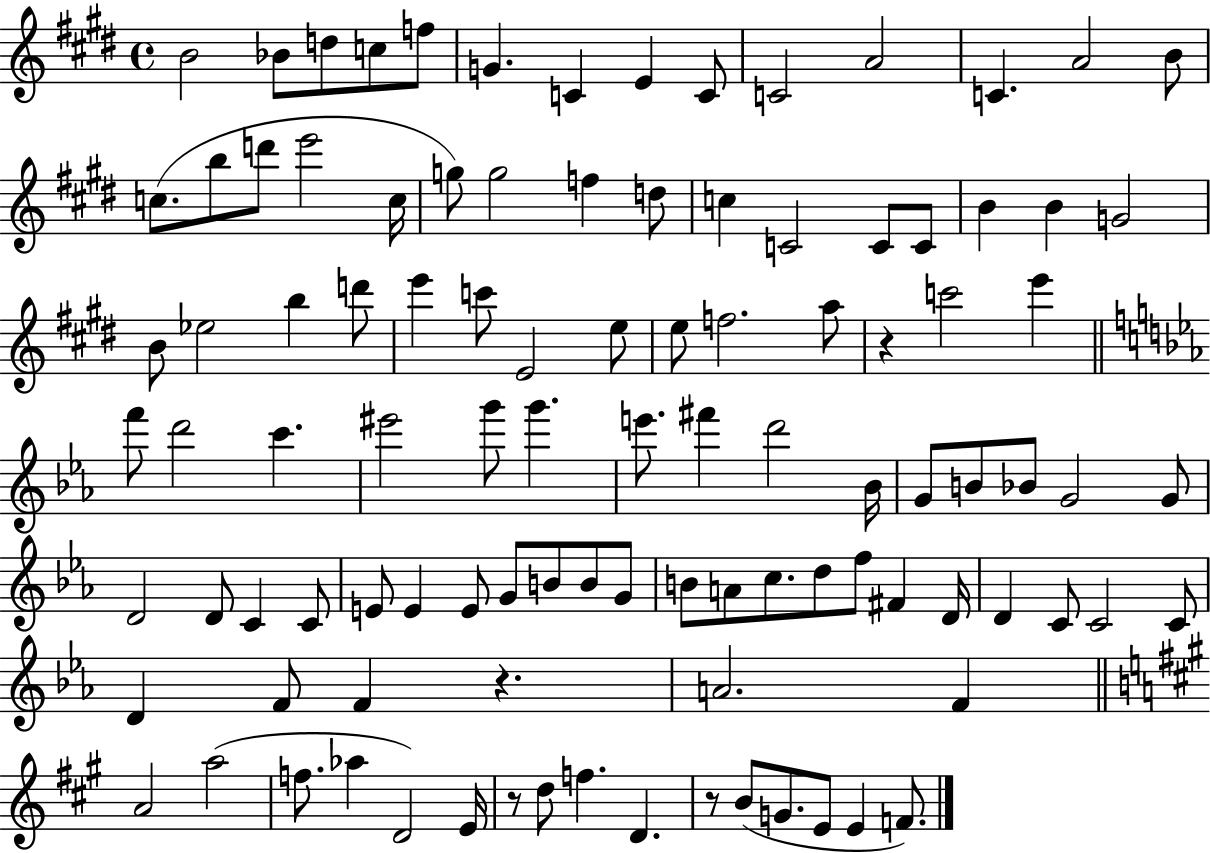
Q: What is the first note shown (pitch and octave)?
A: B4